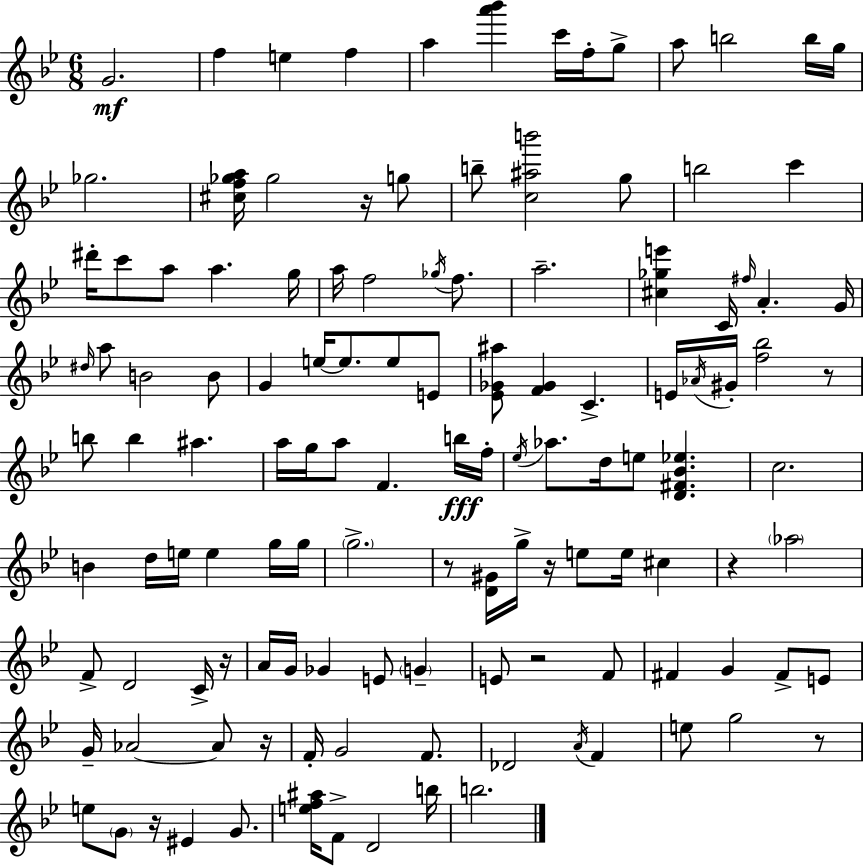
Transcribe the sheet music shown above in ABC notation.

X:1
T:
M:6/8
L:1/8
K:Gm
!mf!G6 | f2 =e2 f2 | a2 [a'b']2 c'/2 .f/2 !accent!g | a =b4 =b/2 g/2 |
_g6 | [^cf_ga]/2 _g4 z/2 =g | !tenuto!=b [c^a=b']4 g | =b4 c'2 |
.^d'/2 c' a a3 g/2 | a/2 f4 {/_g/2} f3/2 | !tenuto!a6 | [^c_g=e']2 =C/2 {^f/2} .A3 =G/2 |
{^d/2} a =B4 =B | G2 =e/2- =e3/2 =e =E | [E_G^a] [F_G]2 !accent!C3 | =E/2 {/_A/2} .^G/2 [fb]4 z |
=b =b2 ^a3 | a/2 g/2 a F3 !fff!=b/2 .f/2 | {/e/2} _a3/2 d/2 =e [D^FB_e]3 | c6 |
=B2 d/2 =e/2 =e2 g/2 g/2 | !accent!g6 | z [D^G]/2 !accent!=g/2 z/2 =e =e/2 ^c2 | z2 _a4 |
!accent!F D4 !accent!C/2 z/2 | A/2 G/2 _G2 =E !tenuto!=G2 | =E z4 F | ^F2 G2 !accent!^F =E |
!tenuto!G/2 _A4- _A z/2 | .F/2 G4 F3/2 | _D4 {/A/2} F2 | =e g4 z |
=e G z/2 ^E2 G3/2 | [=ef^a]/2 !accent!F D4 =b/2 | =b6 |]